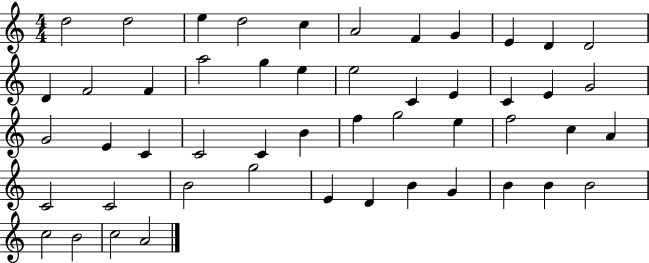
X:1
T:
M:4/4
L:1/8
K:C
d4 d4 | e2 d4 c2 | A4 F2 G2 | E2 D2 D4 |
D2 F4 F2 | a4 g2 e2 | e4 C2 E2 | C2 E2 G4 |
G4 E2 C2 | C4 C2 B2 | f2 g4 e2 | f4 c2 A2 |
C4 C4 | B4 g4 | E2 D2 B2 G2 | B2 B2 B4 |
c4 B4 | c4 A4 |]